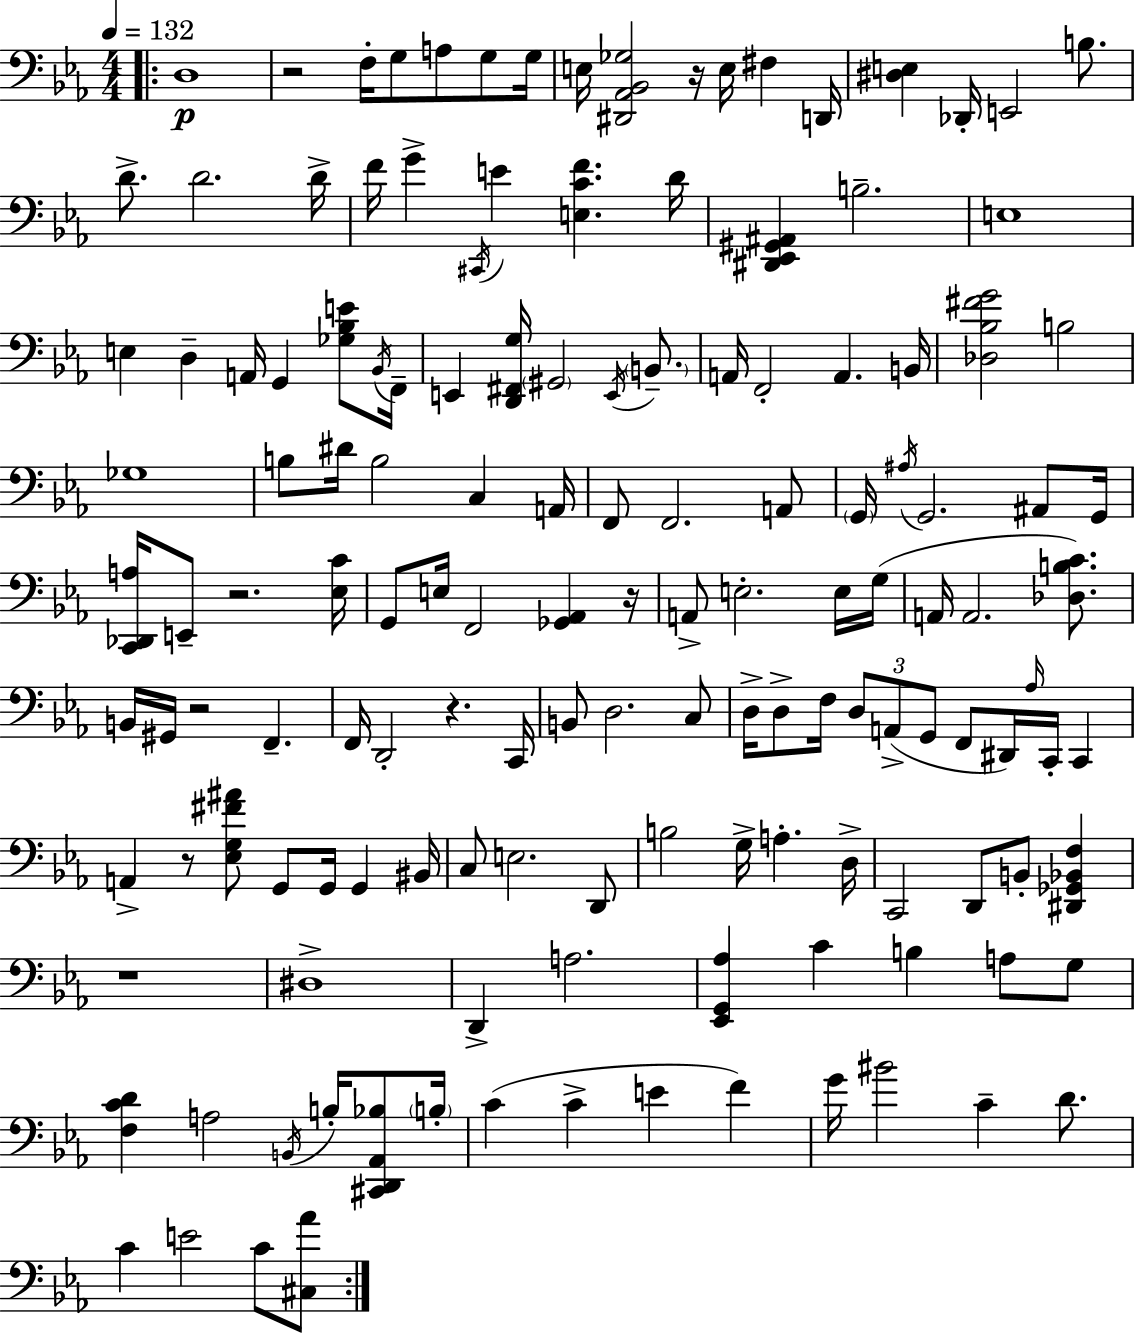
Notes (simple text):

D3/w R/h F3/s G3/e A3/e G3/e G3/s E3/s [D#2,Ab2,Bb2,Gb3]/h R/s E3/s F#3/q D2/s [D#3,E3]/q Db2/s E2/h B3/e. D4/e. D4/h. D4/s F4/s G4/q {C#2/s} E4/q [E3,C4,F4]/q. D4/s [D#2,Eb2,G#2,A#2]/q B3/h. E3/w E3/q D3/q A2/s G2/q [Gb3,Bb3,E4]/e {Bb2/s} F2/s E2/q [D2,F#2,G3]/s G#2/h {E2/s} B2/e. A2/s F2/h A2/q. B2/s [Db3,Bb3,F#4,G4]/h B3/h Gb3/w B3/e D#4/s B3/h C3/q A2/s F2/e F2/h. A2/e G2/s {A#3/s} G2/h. A#2/e G2/s [C2,Db2,A3]/s E2/e R/h. [Eb3,C4]/s G2/e E3/s F2/h [Gb2,Ab2]/q R/s A2/e E3/h. E3/s G3/s A2/s A2/h. [Db3,B3,C4]/e. B2/s G#2/s R/h F2/q. F2/s D2/h R/q. C2/s B2/e D3/h. C3/e D3/s D3/e F3/s 3(D3/e A2/e G2/e) F2/e D#2/s {Ab3/s} C2/s C2/q A2/q R/e [Eb3,G3,F#4,A#4]/e G2/e G2/s G2/q B#2/s C3/e E3/h. D2/e B3/h G3/s A3/q. D3/s C2/h D2/e B2/e [D#2,Gb2,Bb2,F3]/q R/w D#3/w D2/q A3/h. [Eb2,G2,Ab3]/q C4/q B3/q A3/e G3/e [F3,C4,D4]/q A3/h {B2/s} B3/s [C#2,D2,Ab2,Bb3]/e B3/s C4/q C4/q E4/q F4/q G4/s B#4/h C4/q D4/e. C4/q E4/h C4/e [C#3,Ab4]/e